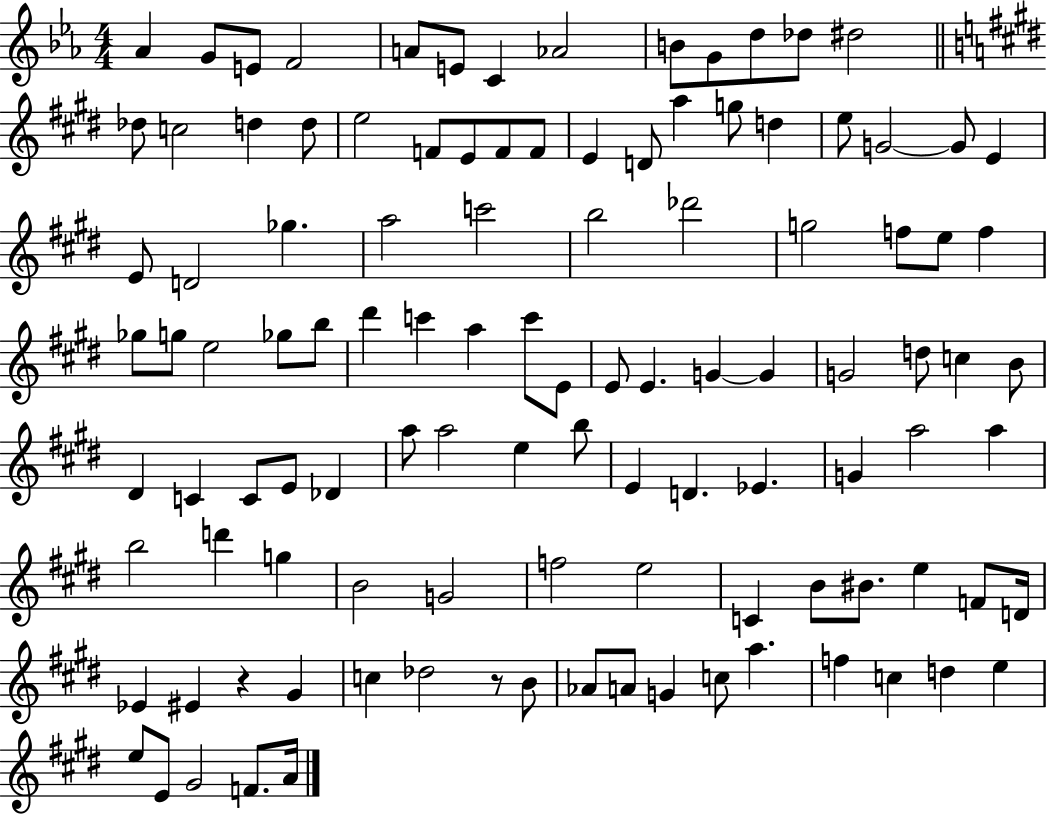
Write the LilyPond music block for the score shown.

{
  \clef treble
  \numericTimeSignature
  \time 4/4
  \key ees \major
  aes'4 g'8 e'8 f'2 | a'8 e'8 c'4 aes'2 | b'8 g'8 d''8 des''8 dis''2 | \bar "||" \break \key e \major des''8 c''2 d''4 d''8 | e''2 f'8 e'8 f'8 f'8 | e'4 d'8 a''4 g''8 d''4 | e''8 g'2~ g'8 e'4 | \break e'8 d'2 ges''4. | a''2 c'''2 | b''2 des'''2 | g''2 f''8 e''8 f''4 | \break ges''8 g''8 e''2 ges''8 b''8 | dis'''4 c'''4 a''4 c'''8 e'8 | e'8 e'4. g'4~ g'4 | g'2 d''8 c''4 b'8 | \break dis'4 c'4 c'8 e'8 des'4 | a''8 a''2 e''4 b''8 | e'4 d'4. ees'4. | g'4 a''2 a''4 | \break b''2 d'''4 g''4 | b'2 g'2 | f''2 e''2 | c'4 b'8 bis'8. e''4 f'8 d'16 | \break ees'4 eis'4 r4 gis'4 | c''4 des''2 r8 b'8 | aes'8 a'8 g'4 c''8 a''4. | f''4 c''4 d''4 e''4 | \break e''8 e'8 gis'2 f'8. a'16 | \bar "|."
}